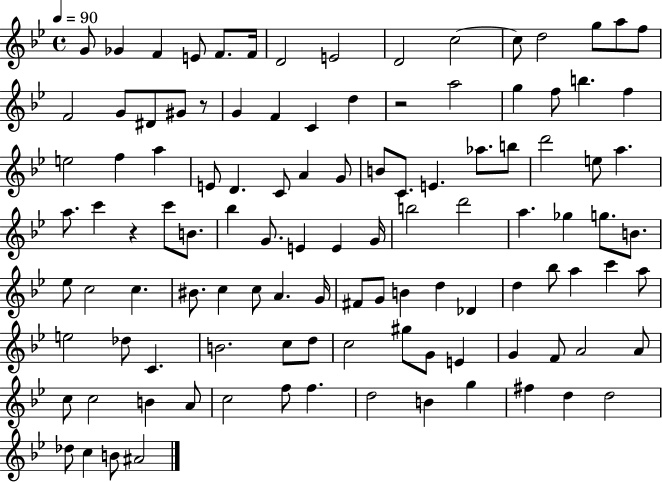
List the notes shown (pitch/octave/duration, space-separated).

G4/e Gb4/q F4/q E4/e F4/e. F4/s D4/h E4/h D4/h C5/h C5/e D5/h G5/e A5/e F5/e F4/h G4/e D#4/e G#4/e R/e G4/q F4/q C4/q D5/q R/h A5/h G5/q F5/e B5/q. F5/q E5/h F5/q A5/q E4/e D4/q. C4/e A4/q G4/e B4/e C4/e. E4/q. Ab5/e. B5/e D6/h E5/e A5/q. A5/e. C6/q R/q C6/e B4/e. Bb5/q G4/e. E4/q E4/q G4/s B5/h D6/h A5/q. Gb5/q G5/e. B4/e. Eb5/e C5/h C5/q. B#4/e. C5/q C5/e A4/q. G4/s F#4/e G4/e B4/q D5/q Db4/q D5/q Bb5/e A5/q C6/q A5/e E5/h Db5/e C4/q. B4/h. C5/e D5/e C5/h G#5/e G4/e E4/q G4/q F4/e A4/h A4/e C5/e C5/h B4/q A4/e C5/h F5/e F5/q. D5/h B4/q G5/q F#5/q D5/q D5/h Db5/e C5/q B4/e A#4/h